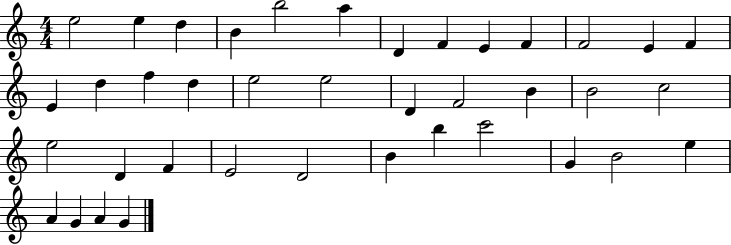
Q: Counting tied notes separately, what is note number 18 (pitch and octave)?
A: E5